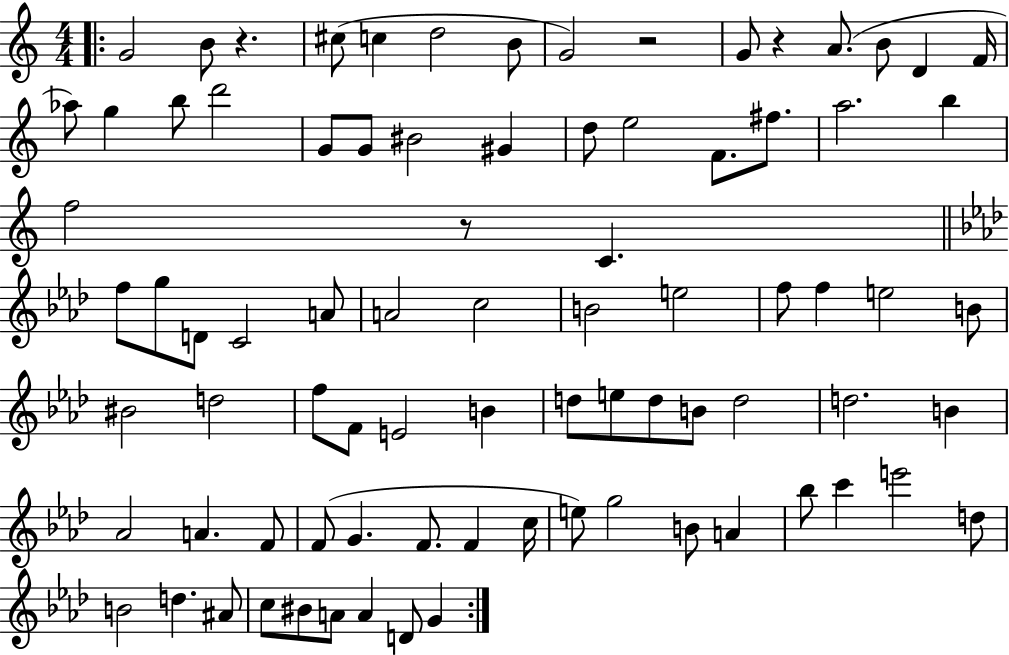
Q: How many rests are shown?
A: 4